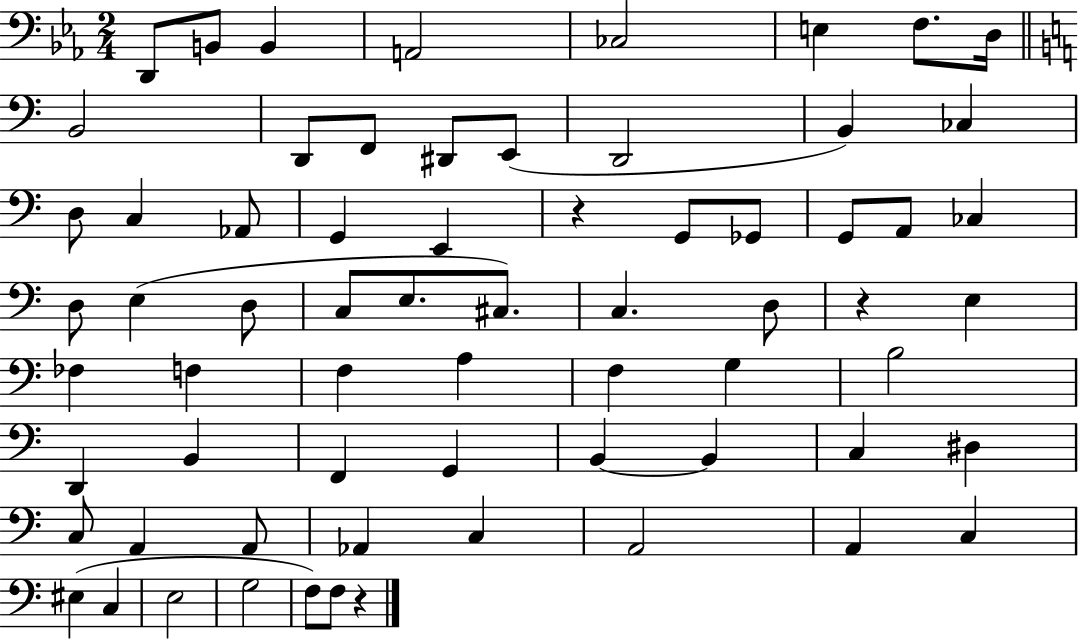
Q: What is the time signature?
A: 2/4